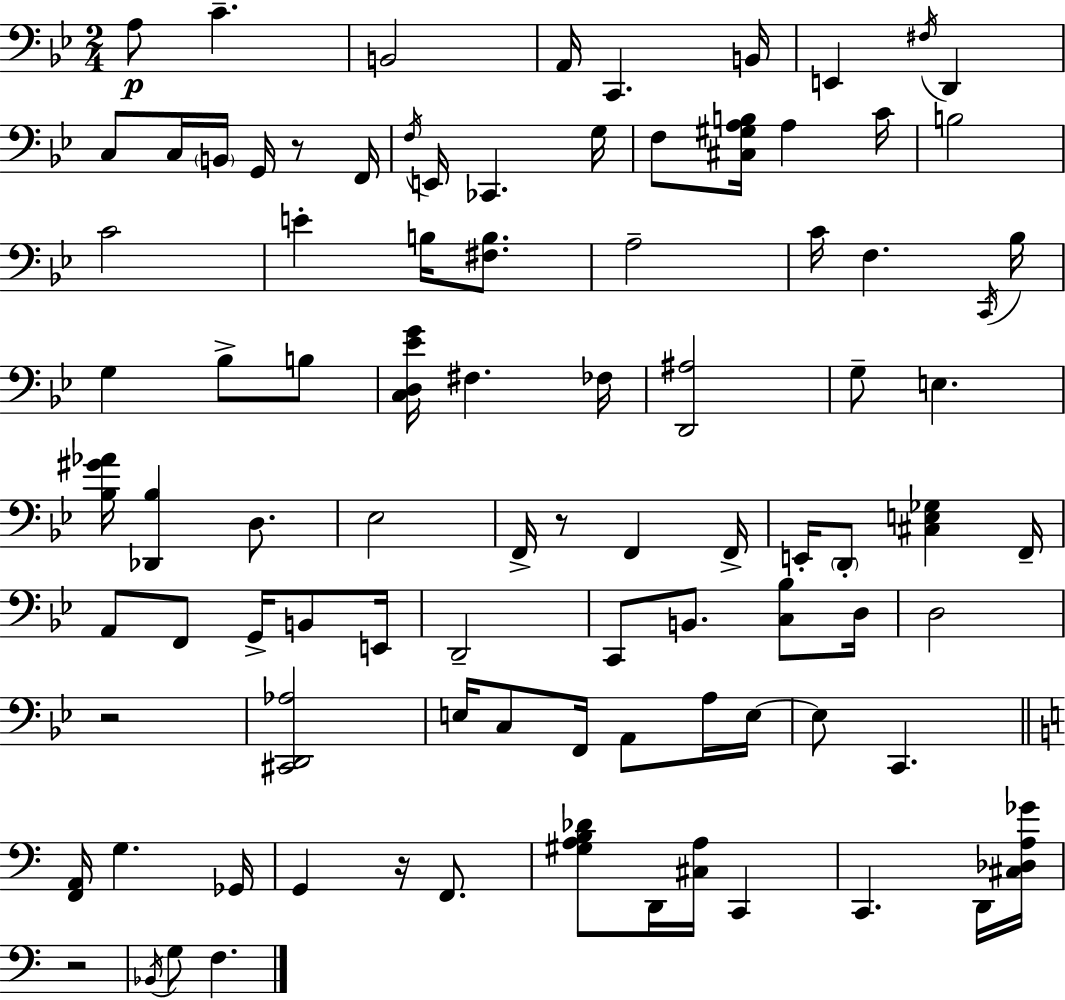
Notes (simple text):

A3/e C4/q. B2/h A2/s C2/q. B2/s E2/q {F#3/s} D2/q C3/e C3/s B2/s G2/s R/e F2/s {F3/s} E2/s Cb2/q. G3/s F3/e [C#3,G#3,A3,B3]/s A3/q C4/s B3/h C4/h E4/q B3/s [F#3,B3]/e. A3/h C4/s F3/q. {C2/s} Bb3/s G3/q Bb3/e B3/e [C3,D3,Eb4,G4]/s F#3/q. Fb3/s [D2,A#3]/h G3/e E3/q. [Bb3,G#4,Ab4]/s [Db2,Bb3]/q D3/e. Eb3/h F2/s R/e F2/q F2/s E2/s D2/e [C#3,E3,Gb3]/q F2/s A2/e F2/e G2/s B2/e E2/s D2/h C2/e B2/e. [C3,Bb3]/e D3/s D3/h R/h [C#2,D2,Ab3]/h E3/s C3/e F2/s A2/e A3/s E3/s E3/e C2/q. [F2,A2]/s G3/q. Gb2/s G2/q R/s F2/e. [G#3,A3,B3,Db4]/e D2/s [C#3,A3]/s C2/q C2/q. D2/s [C#3,Db3,A3,Gb4]/s R/h {Bb2/s} G3/e F3/q.